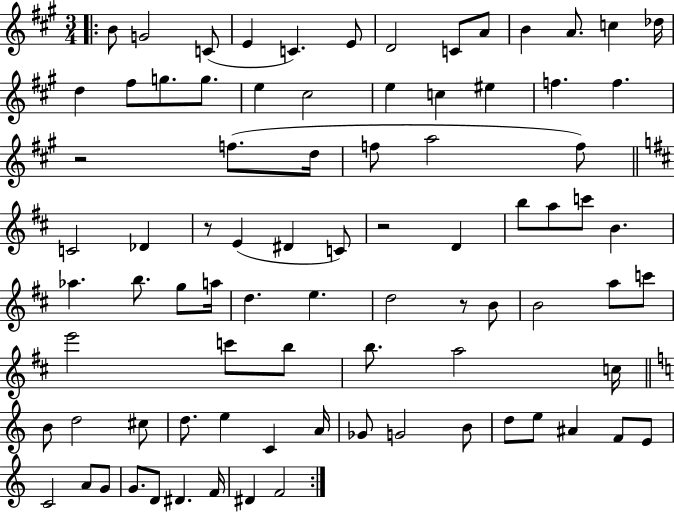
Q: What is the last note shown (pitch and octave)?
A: F4